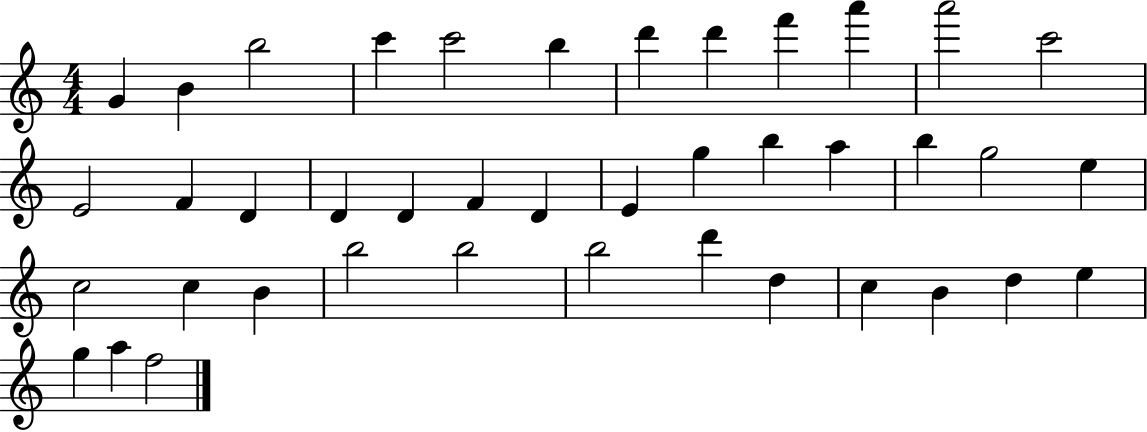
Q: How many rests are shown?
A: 0